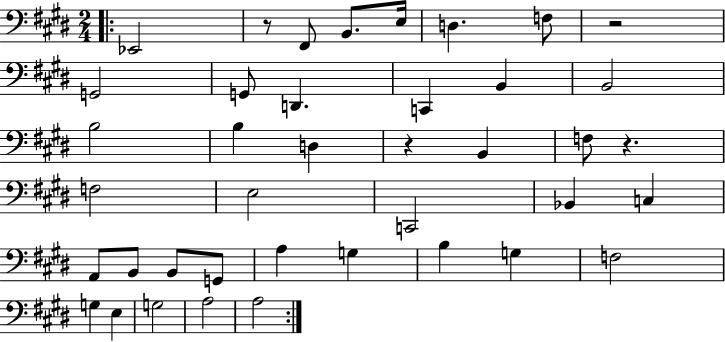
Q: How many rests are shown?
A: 4